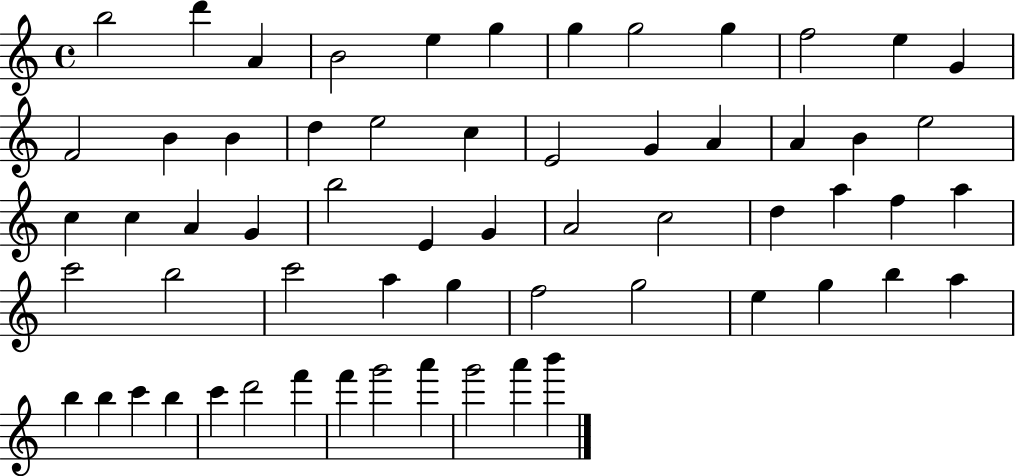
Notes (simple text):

B5/h D6/q A4/q B4/h E5/q G5/q G5/q G5/h G5/q F5/h E5/q G4/q F4/h B4/q B4/q D5/q E5/h C5/q E4/h G4/q A4/q A4/q B4/q E5/h C5/q C5/q A4/q G4/q B5/h E4/q G4/q A4/h C5/h D5/q A5/q F5/q A5/q C6/h B5/h C6/h A5/q G5/q F5/h G5/h E5/q G5/q B5/q A5/q B5/q B5/q C6/q B5/q C6/q D6/h F6/q F6/q G6/h A6/q G6/h A6/q B6/q